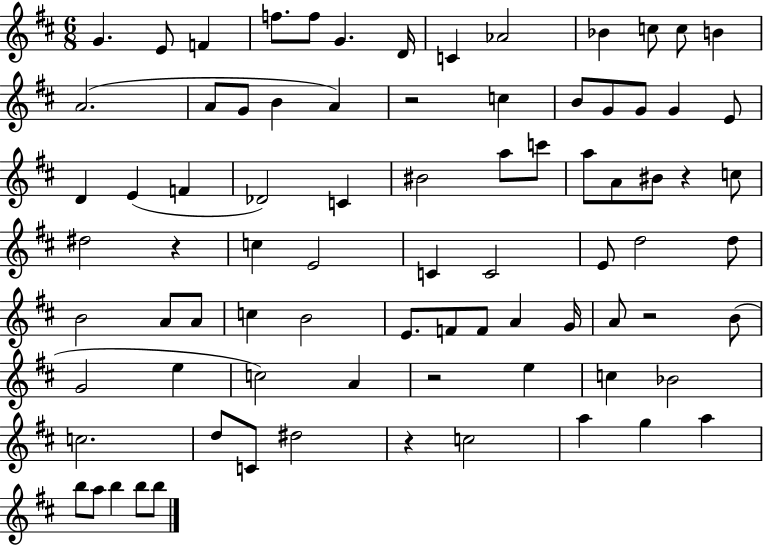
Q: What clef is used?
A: treble